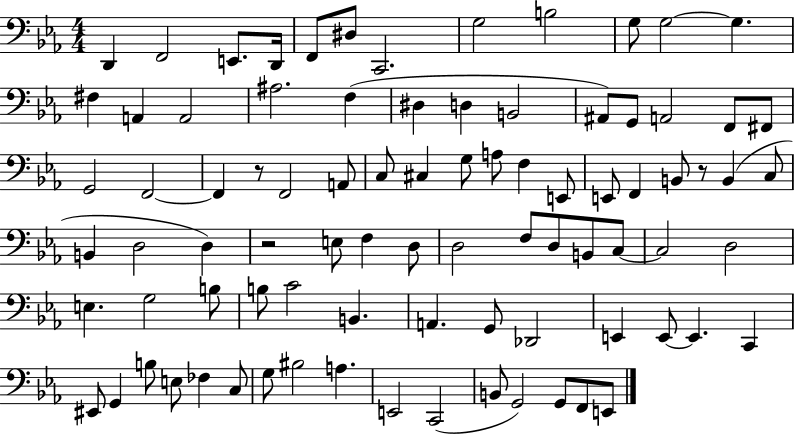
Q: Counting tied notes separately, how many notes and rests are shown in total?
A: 86